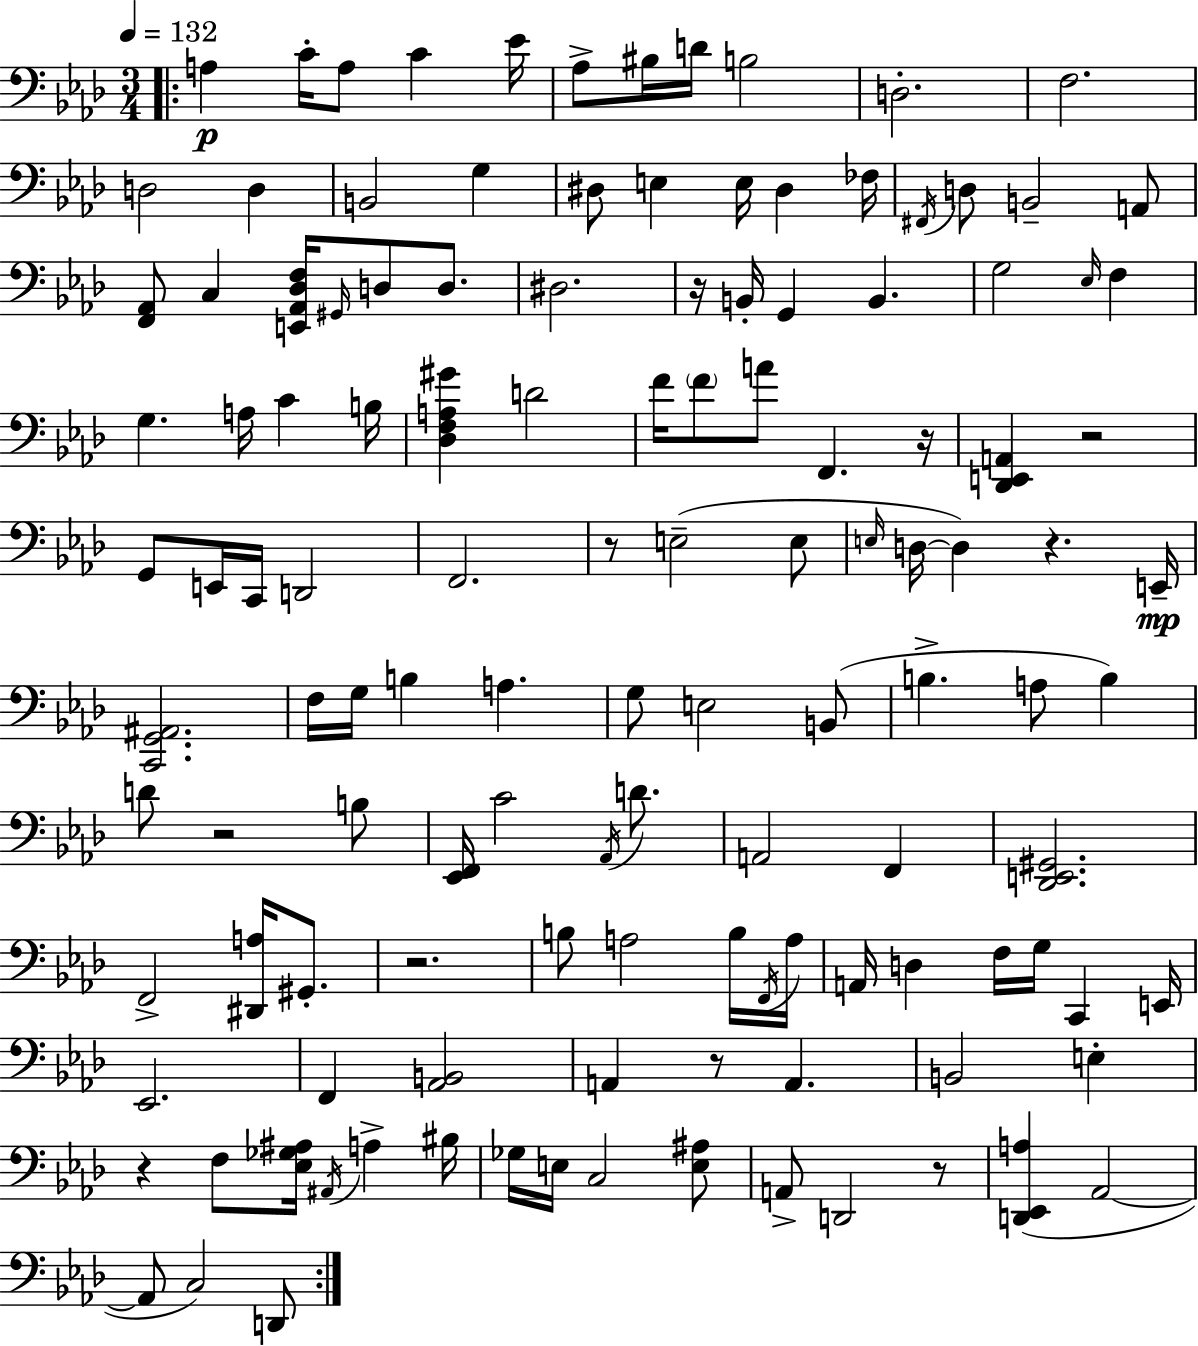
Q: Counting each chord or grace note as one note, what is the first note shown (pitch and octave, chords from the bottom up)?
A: A3